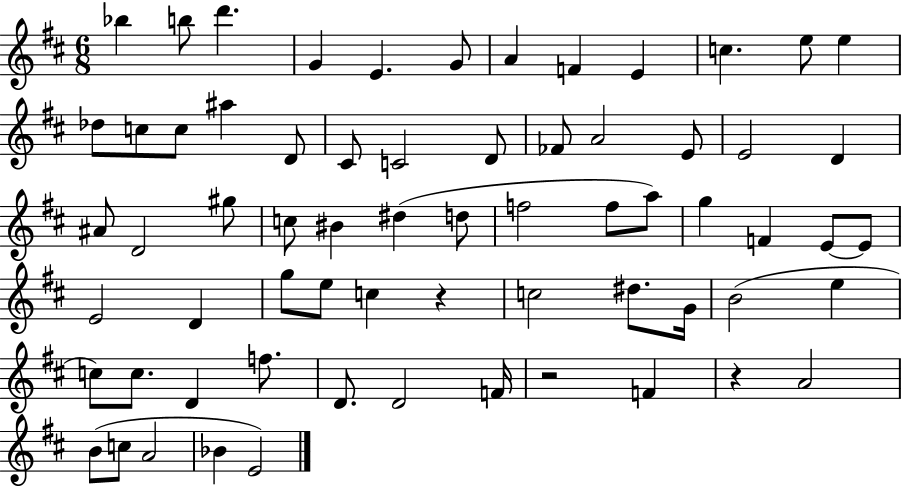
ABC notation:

X:1
T:
M:6/8
L:1/8
K:D
_b2 =b d'3 | G2 E3 G | A2 =F2 E2 | =c3 e e2 |
_d =c =c ^a2 =D | C =C4 D | _F A4 E | E4 D2 |
^A D4 ^g | =c ^B2 (^d2 =d | =f4 =f a) | g2 =F2 E- E |
E4 D2 | g e =c2 z2 | =c4 ^d3/2 G/2 | (B4 e2 |
=c) =c3/2 D2 =f3/2 | D3/2 D4 =F/2 | z4 =F2 | z2 A4 |
(B =c A4 | _B2 E4) |]